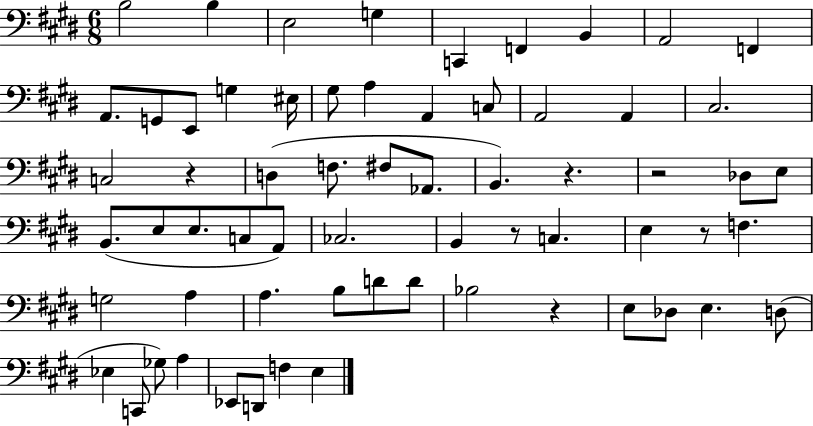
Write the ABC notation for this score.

X:1
T:
M:6/8
L:1/8
K:E clef=bass
B,4 B,2 | E,4 =G,2 | =C,,2 =F,,2 B,,2 | A,,4 =F,,2 |
A,,3/2 =G,, E,, =G,2 ^E,/2 | G, A,2 A,,2 =C, | A,,4 A,,2 | C,6 |
=C,4 z2 | (=D,2 =F,3/2 ^F, _A,,3/2 | B,,3) z3 | z4 _D, E, |
(B,,3/2 E, E,3/2 =C, A,,) | _C,6 | B,,2 z =C,3 | E,2 z =F,3 |
=G,4 A,2 | A,3 B, =D =D | _B,4 z2 | E, _D, E,3 (=D, |
_E,2 =C,, _G,) A,2 | _E,, =D,, =F,2 =E,2 |]